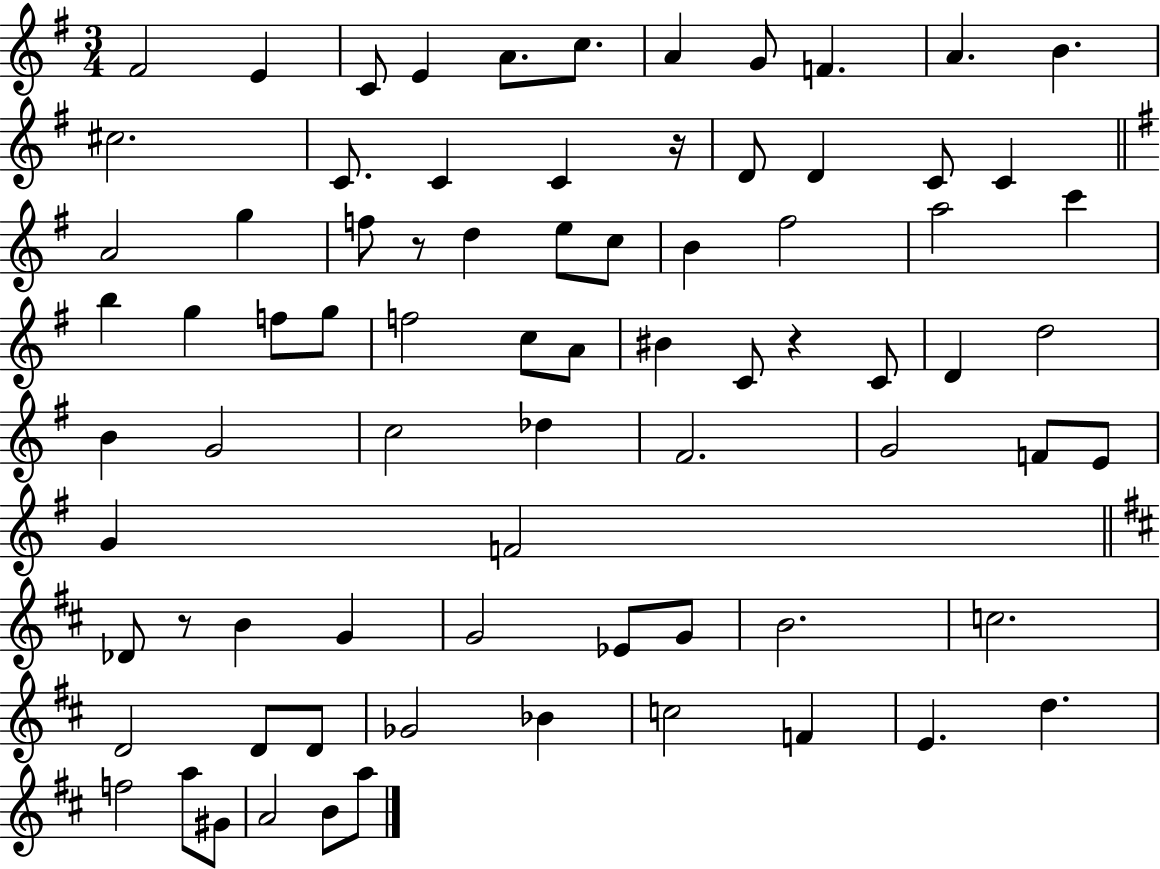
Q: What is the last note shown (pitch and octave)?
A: A5